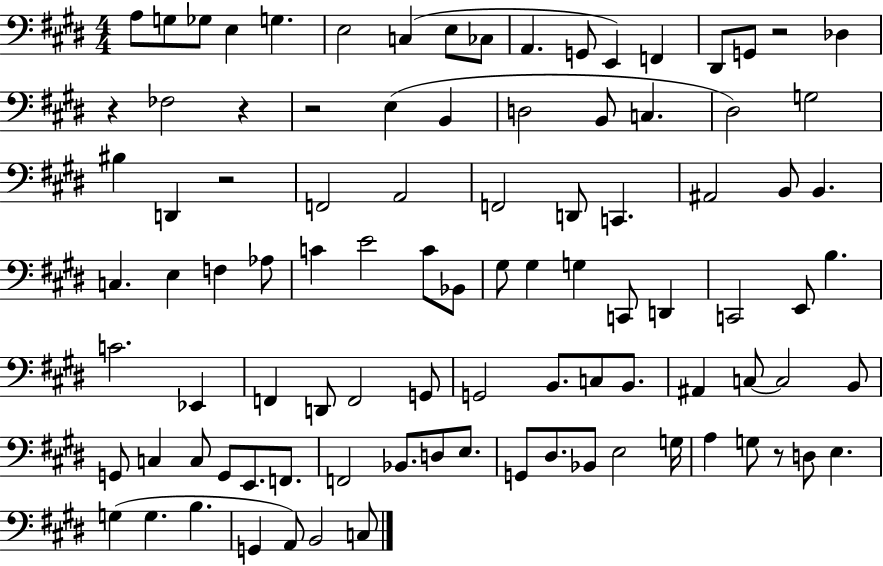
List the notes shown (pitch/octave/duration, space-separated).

A3/e G3/e Gb3/e E3/q G3/q. E3/h C3/q E3/e Cb3/e A2/q. G2/e E2/q F2/q D#2/e G2/e R/h Db3/q R/q Fb3/h R/q R/h E3/q B2/q D3/h B2/e C3/q. D#3/h G3/h B#3/q D2/q R/h F2/h A2/h F2/h D2/e C2/q. A#2/h B2/e B2/q. C3/q. E3/q F3/q Ab3/e C4/q E4/h C4/e Bb2/e G#3/e G#3/q G3/q C2/e D2/q C2/h E2/e B3/q. C4/h. Eb2/q F2/q D2/e F2/h G2/e G2/h B2/e. C3/e B2/e. A#2/q C3/e C3/h B2/e G2/e C3/q C3/e G2/e E2/e. F2/e. F2/h Bb2/e. D3/e E3/e. G2/e D#3/e. Bb2/e E3/h G3/s A3/q G3/e R/e D3/e E3/q. G3/q G3/q. B3/q. G2/q A2/e B2/h C3/e